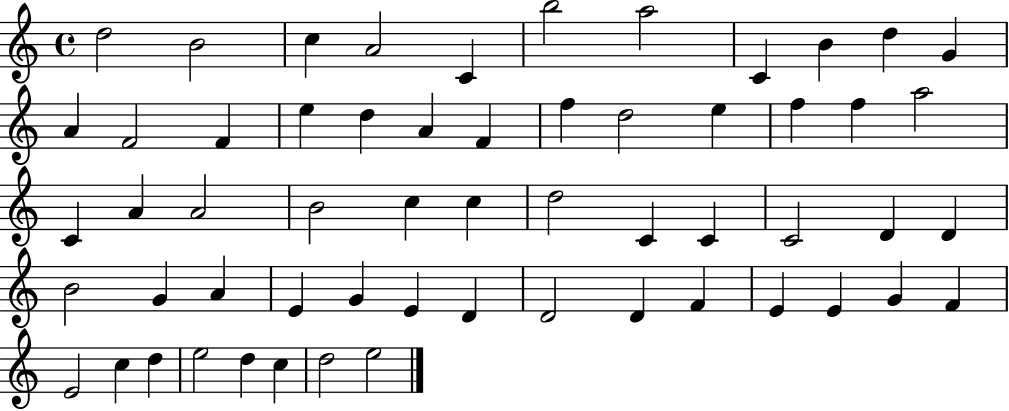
{
  \clef treble
  \time 4/4
  \defaultTimeSignature
  \key c \major
  d''2 b'2 | c''4 a'2 c'4 | b''2 a''2 | c'4 b'4 d''4 g'4 | \break a'4 f'2 f'4 | e''4 d''4 a'4 f'4 | f''4 d''2 e''4 | f''4 f''4 a''2 | \break c'4 a'4 a'2 | b'2 c''4 c''4 | d''2 c'4 c'4 | c'2 d'4 d'4 | \break b'2 g'4 a'4 | e'4 g'4 e'4 d'4 | d'2 d'4 f'4 | e'4 e'4 g'4 f'4 | \break e'2 c''4 d''4 | e''2 d''4 c''4 | d''2 e''2 | \bar "|."
}